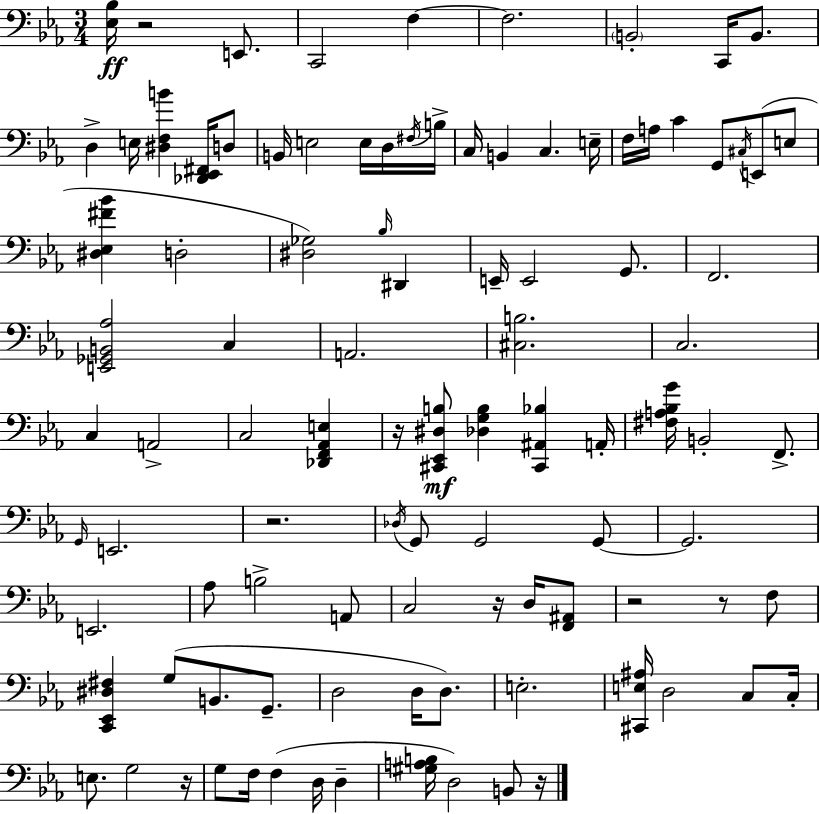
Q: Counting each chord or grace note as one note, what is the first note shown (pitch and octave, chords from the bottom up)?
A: [Eb3,Bb3]